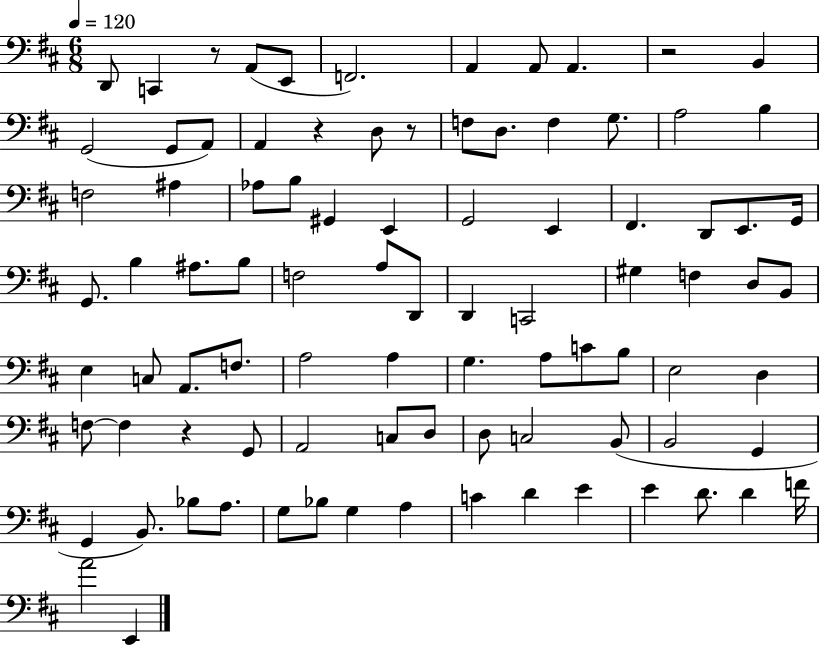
{
  \clef bass
  \numericTimeSignature
  \time 6/8
  \key d \major
  \tempo 4 = 120
  d,8 c,4 r8 a,8( e,8 | f,2.) | a,4 a,8 a,4. | r2 b,4 | \break g,2( g,8 a,8) | a,4 r4 d8 r8 | f8 d8. f4 g8. | a2 b4 | \break f2 ais4 | aes8 b8 gis,4 e,4 | g,2 e,4 | fis,4. d,8 e,8. g,16 | \break g,8. b4 ais8. b8 | f2 a8 d,8 | d,4 c,2 | gis4 f4 d8 b,8 | \break e4 c8 a,8. f8. | a2 a4 | g4. a8 c'8 b8 | e2 d4 | \break f8~ f4 r4 g,8 | a,2 c8 d8 | d8 c2 b,8( | b,2 g,4 | \break g,4 b,8.) bes8 a8. | g8 bes8 g4 a4 | c'4 d'4 e'4 | e'4 d'8. d'4 f'16 | \break a'2 e,4 | \bar "|."
}